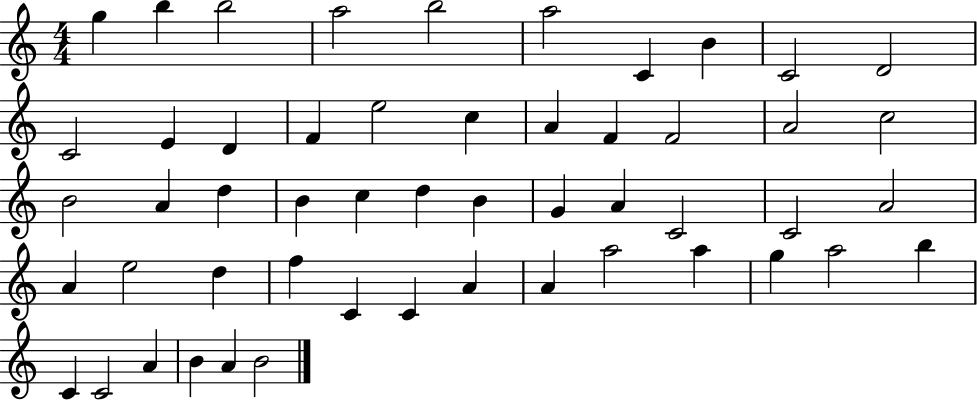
X:1
T:
M:4/4
L:1/8
K:C
g2 b2 b4 | a4 b4 | a4 C2 B2 | C4 D4 |
C4 E2 D2 | F2 e4 c2 | A2 F2 F4 | A4 c4 |
B4 A2 d2 | B2 c2 d2 B2 | G2 A2 C4 | C4 A4 |
A2 e4 d2 | f2 C2 C2 A2 | A2 a4 a2 | g2 a4 b2 |
C2 C4 A2 | B2 A2 B4 |]